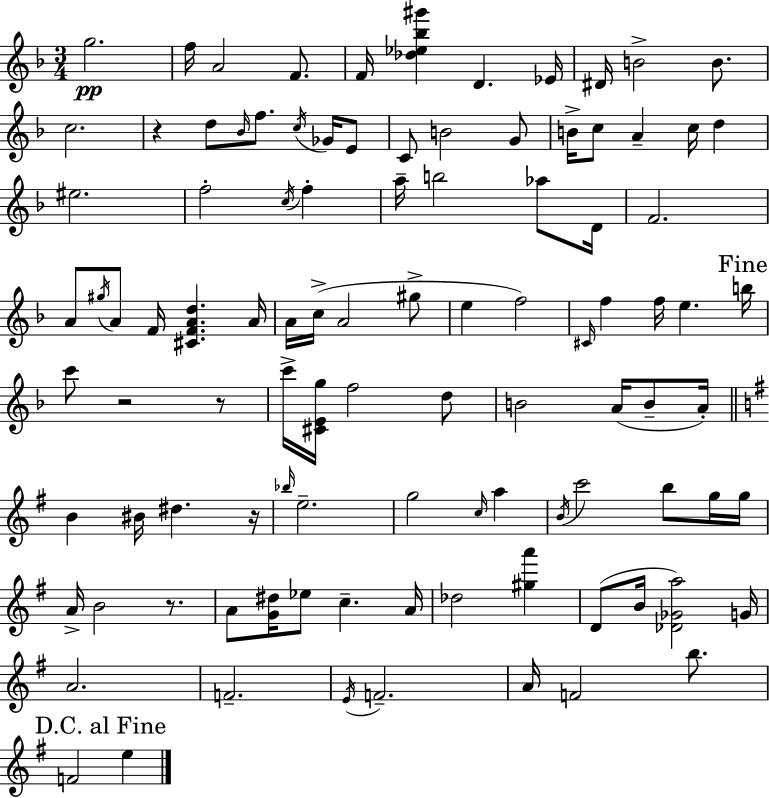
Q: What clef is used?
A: treble